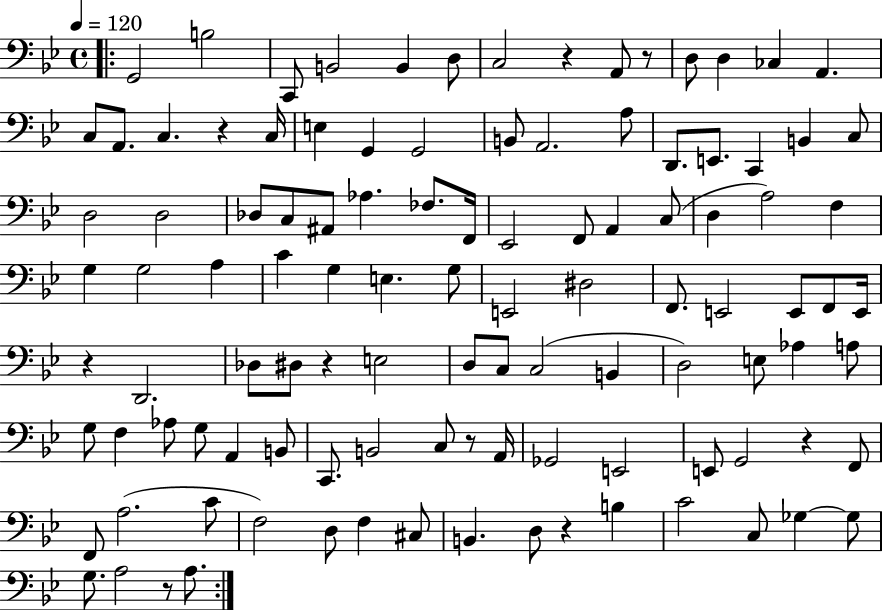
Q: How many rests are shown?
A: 9